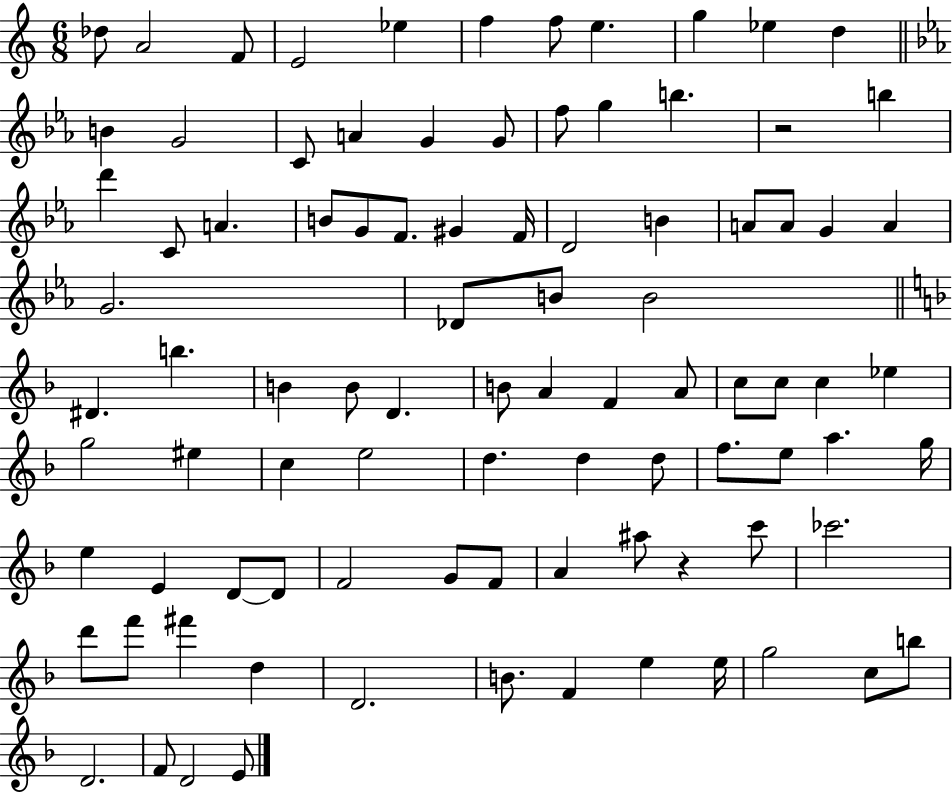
{
  \clef treble
  \numericTimeSignature
  \time 6/8
  \key c \major
  des''8 a'2 f'8 | e'2 ees''4 | f''4 f''8 e''4. | g''4 ees''4 d''4 | \break \bar "||" \break \key ees \major b'4 g'2 | c'8 a'4 g'4 g'8 | f''8 g''4 b''4. | r2 b''4 | \break d'''4 c'8 a'4. | b'8 g'8 f'8. gis'4 f'16 | d'2 b'4 | a'8 a'8 g'4 a'4 | \break g'2. | des'8 b'8 b'2 | \bar "||" \break \key d \minor dis'4. b''4. | b'4 b'8 d'4. | b'8 a'4 f'4 a'8 | c''8 c''8 c''4 ees''4 | \break g''2 eis''4 | c''4 e''2 | d''4. d''4 d''8 | f''8. e''8 a''4. g''16 | \break e''4 e'4 d'8~ d'8 | f'2 g'8 f'8 | a'4 ais''8 r4 c'''8 | ces'''2. | \break d'''8 f'''8 fis'''4 d''4 | d'2. | b'8. f'4 e''4 e''16 | g''2 c''8 b''8 | \break d'2. | f'8 d'2 e'8 | \bar "|."
}